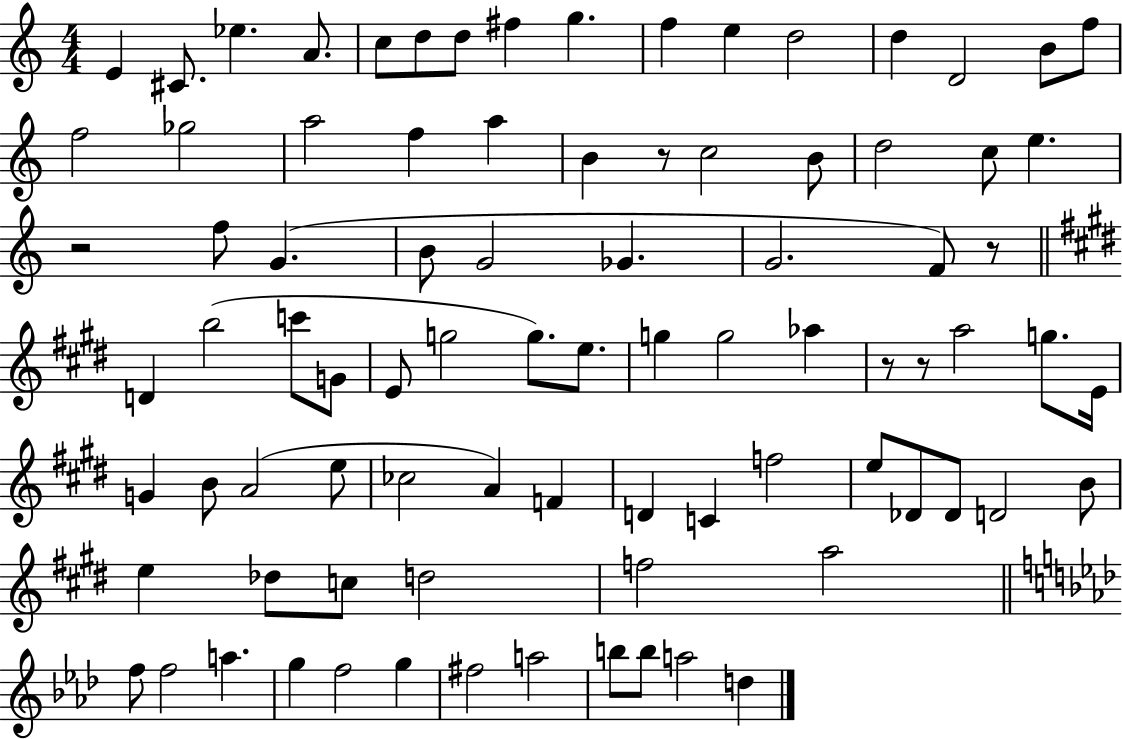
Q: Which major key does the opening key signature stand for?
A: C major